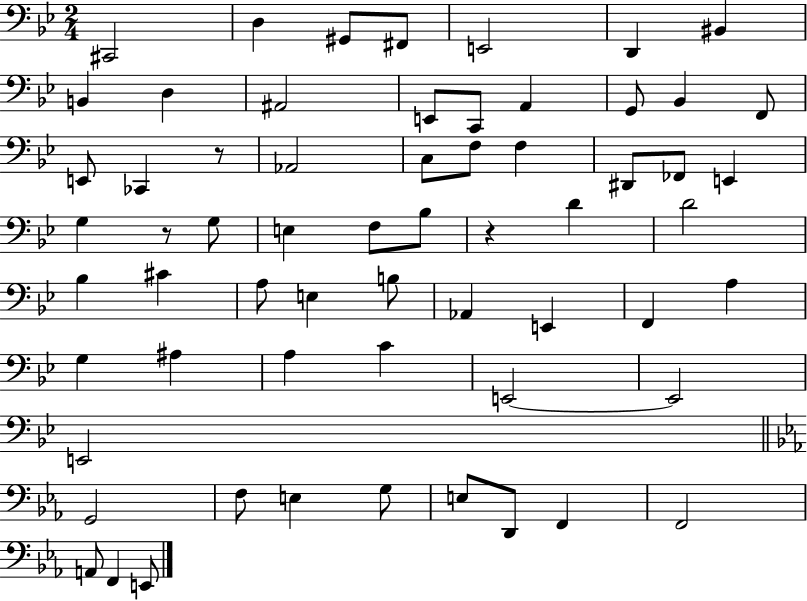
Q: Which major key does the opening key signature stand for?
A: Bb major